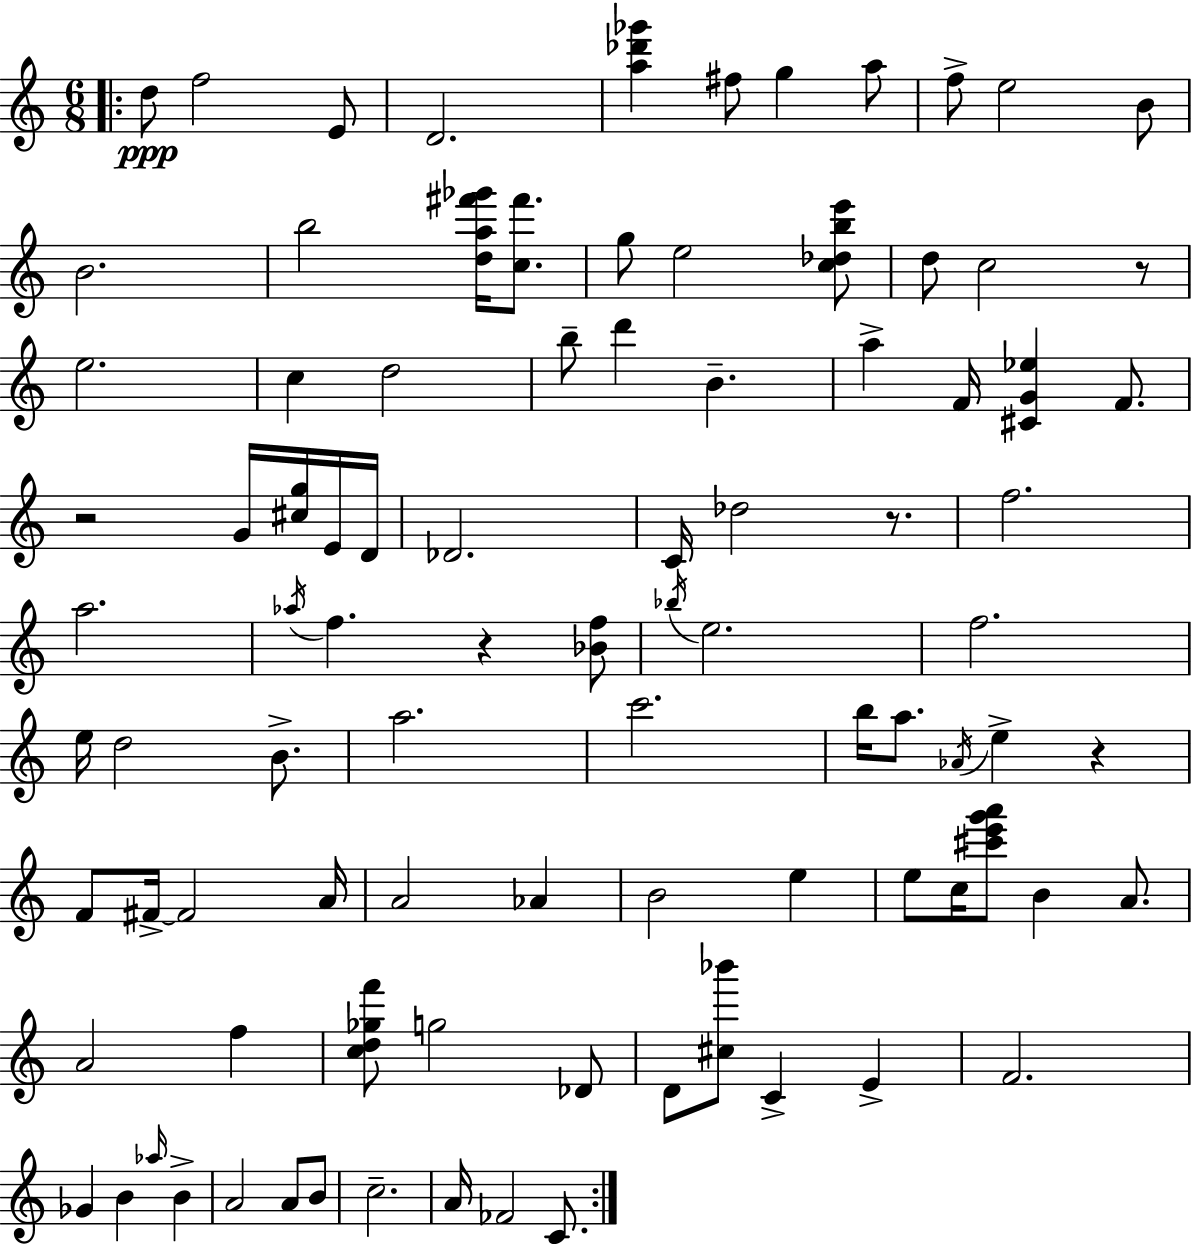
{
  \clef treble
  \numericTimeSignature
  \time 6/8
  \key c \major
  \repeat volta 2 { \bar ".|:" d''8\ppp f''2 e'8 | d'2. | <a'' des''' ges'''>4 fis''8 g''4 a''8 | f''8-> e''2 b'8 | \break b'2. | b''2 <d'' a'' fis''' ges'''>16 <c'' fis'''>8. | g''8 e''2 <c'' des'' b'' e'''>8 | d''8 c''2 r8 | \break e''2. | c''4 d''2 | b''8-- d'''4 b'4.-- | a''4-> f'16 <cis' g' ees''>4 f'8. | \break r2 g'16 <cis'' g''>16 e'16 d'16 | des'2. | c'16 des''2 r8. | f''2. | \break a''2. | \acciaccatura { aes''16 } f''4. r4 <bes' f''>8 | \acciaccatura { bes''16 } e''2. | f''2. | \break e''16 d''2 b'8.-> | a''2. | c'''2. | b''16 a''8. \acciaccatura { aes'16 } e''4-> r4 | \break f'8 fis'16->~ fis'2 a'16 | a'2 aes'4 | b'2 e''4 | e''8 c''16 <cis''' e''' g''' a'''>8 b'4 a'8. | \break a'2 f''4 | <c'' d'' ges'' f'''>8 g''2 des'8 | d'8 <cis'' bes'''>8 c'4-> e'4-> | f'2. | \break ges'4 b'4 \grace { aes''16 } b'4-> | a'2 a'8 b'8 | c''2.-- | a'16 fes'2 c'8. | \break }
}